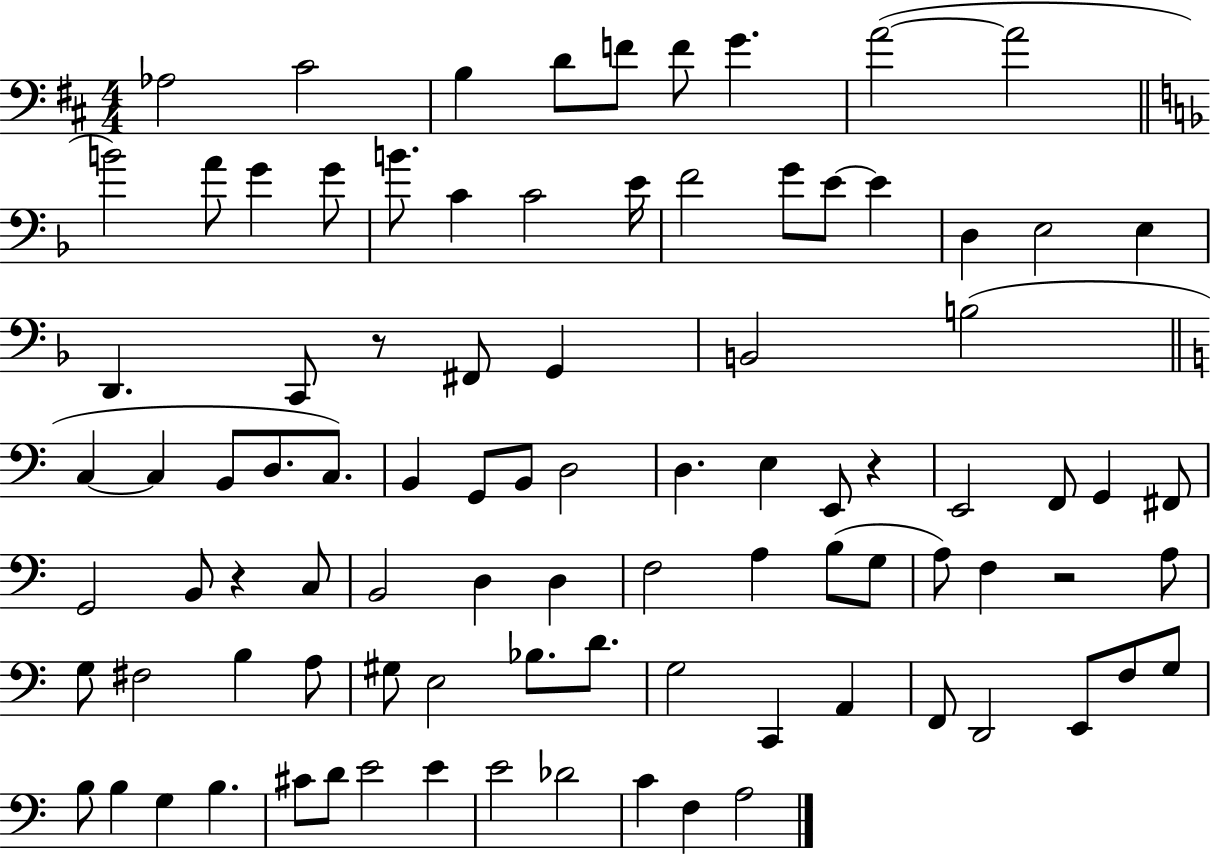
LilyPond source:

{
  \clef bass
  \numericTimeSignature
  \time 4/4
  \key d \major
  aes2 cis'2 | b4 d'8 f'8 f'8 g'4. | a'2~( a'2 | \bar "||" \break \key f \major b'2) a'8 g'4 g'8 | b'8. c'4 c'2 e'16 | f'2 g'8 e'8~ e'4 | d4 e2 e4 | \break d,4. c,8 r8 fis,8 g,4 | b,2 b2( | \bar "||" \break \key c \major c4~ c4 b,8 d8. c8.) | b,4 g,8 b,8 d2 | d4. e4 e,8 r4 | e,2 f,8 g,4 fis,8 | \break g,2 b,8 r4 c8 | b,2 d4 d4 | f2 a4 b8( g8 | a8) f4 r2 a8 | \break g8 fis2 b4 a8 | gis8 e2 bes8. d'8. | g2 c,4 a,4 | f,8 d,2 e,8 f8 g8 | \break b8 b4 g4 b4. | cis'8 d'8 e'2 e'4 | e'2 des'2 | c'4 f4 a2 | \break \bar "|."
}